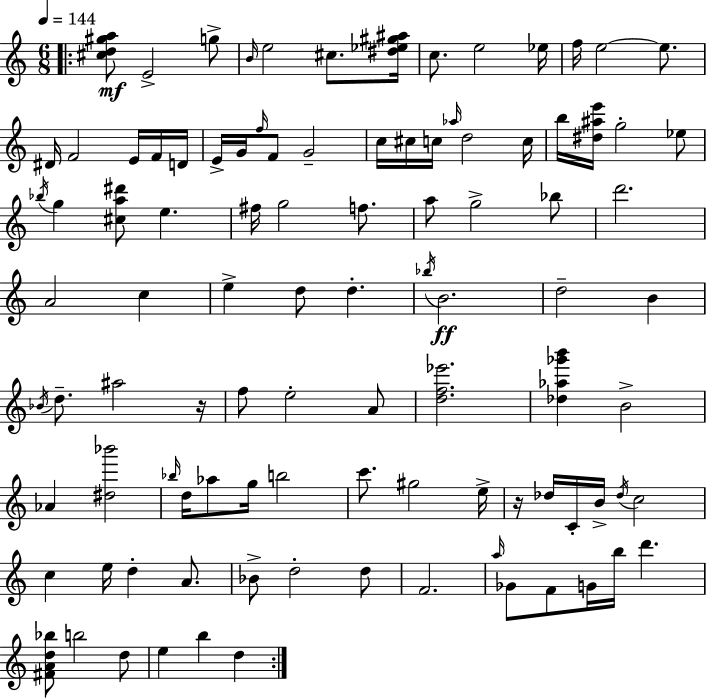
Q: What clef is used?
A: treble